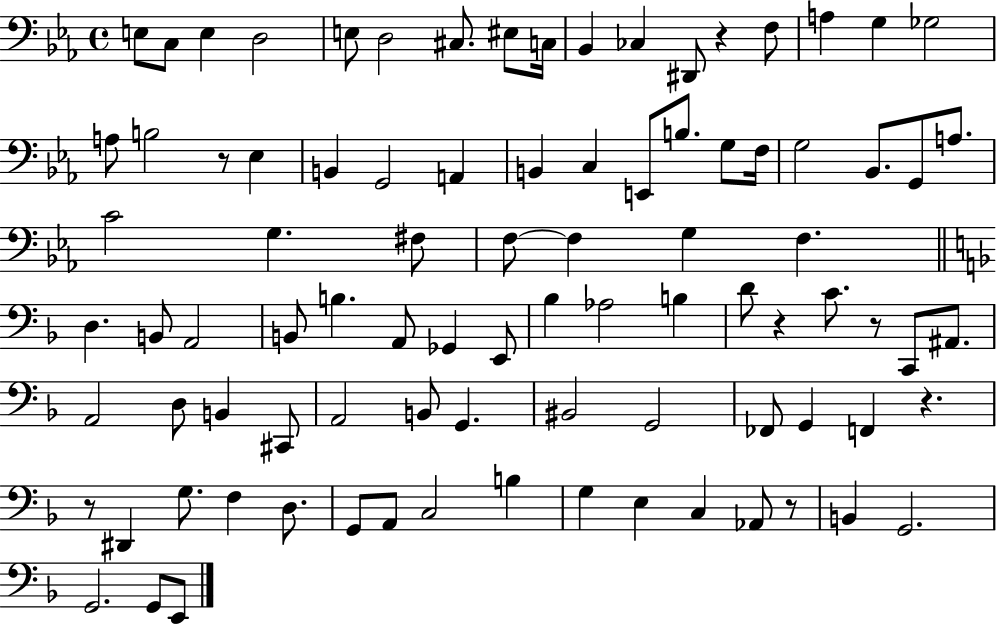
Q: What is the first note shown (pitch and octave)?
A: E3